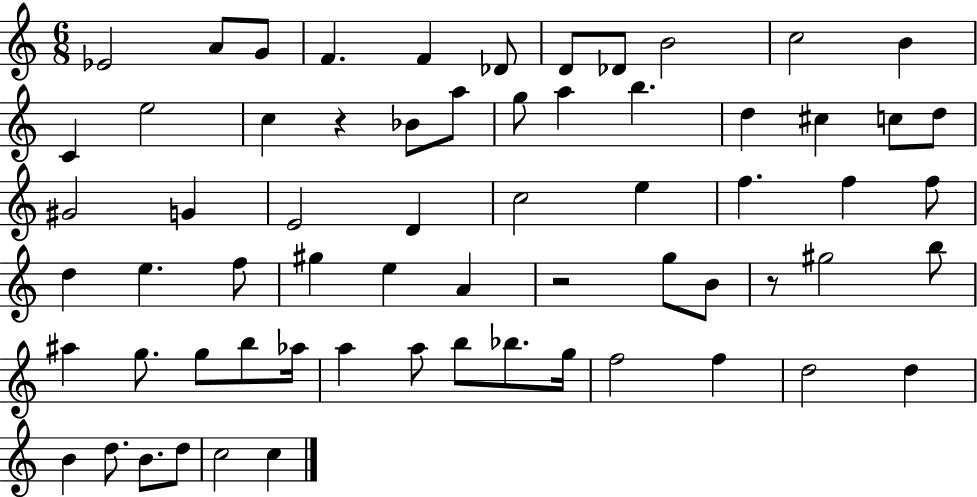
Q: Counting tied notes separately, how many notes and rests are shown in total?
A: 65